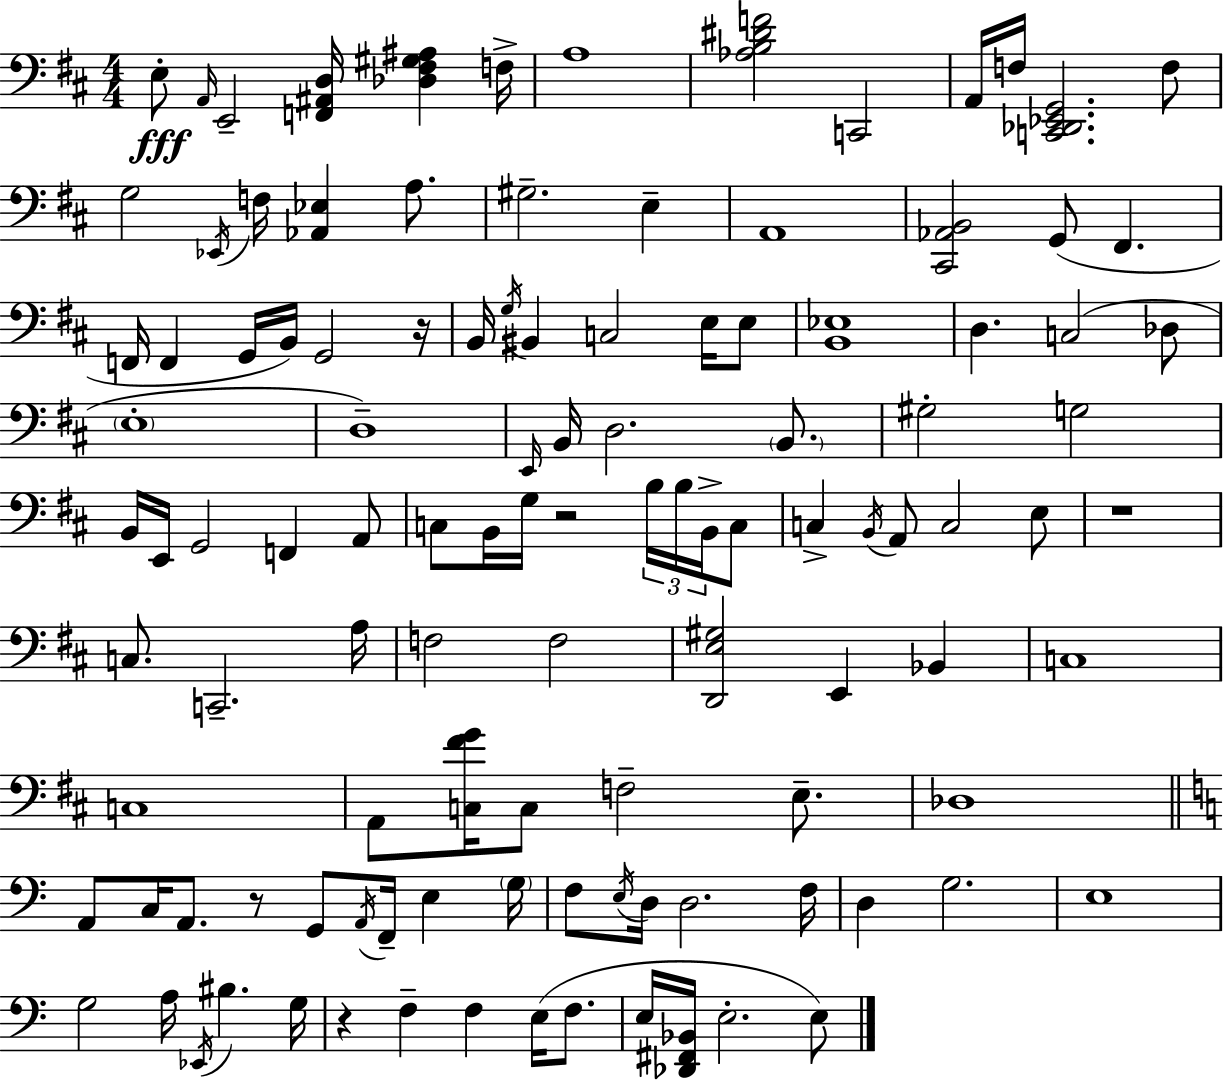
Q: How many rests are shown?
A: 5